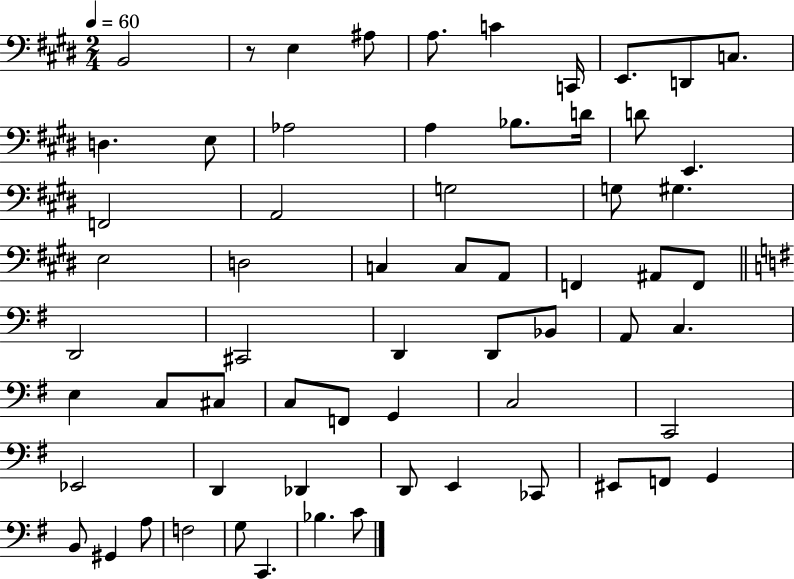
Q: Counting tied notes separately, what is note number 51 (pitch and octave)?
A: Cb2